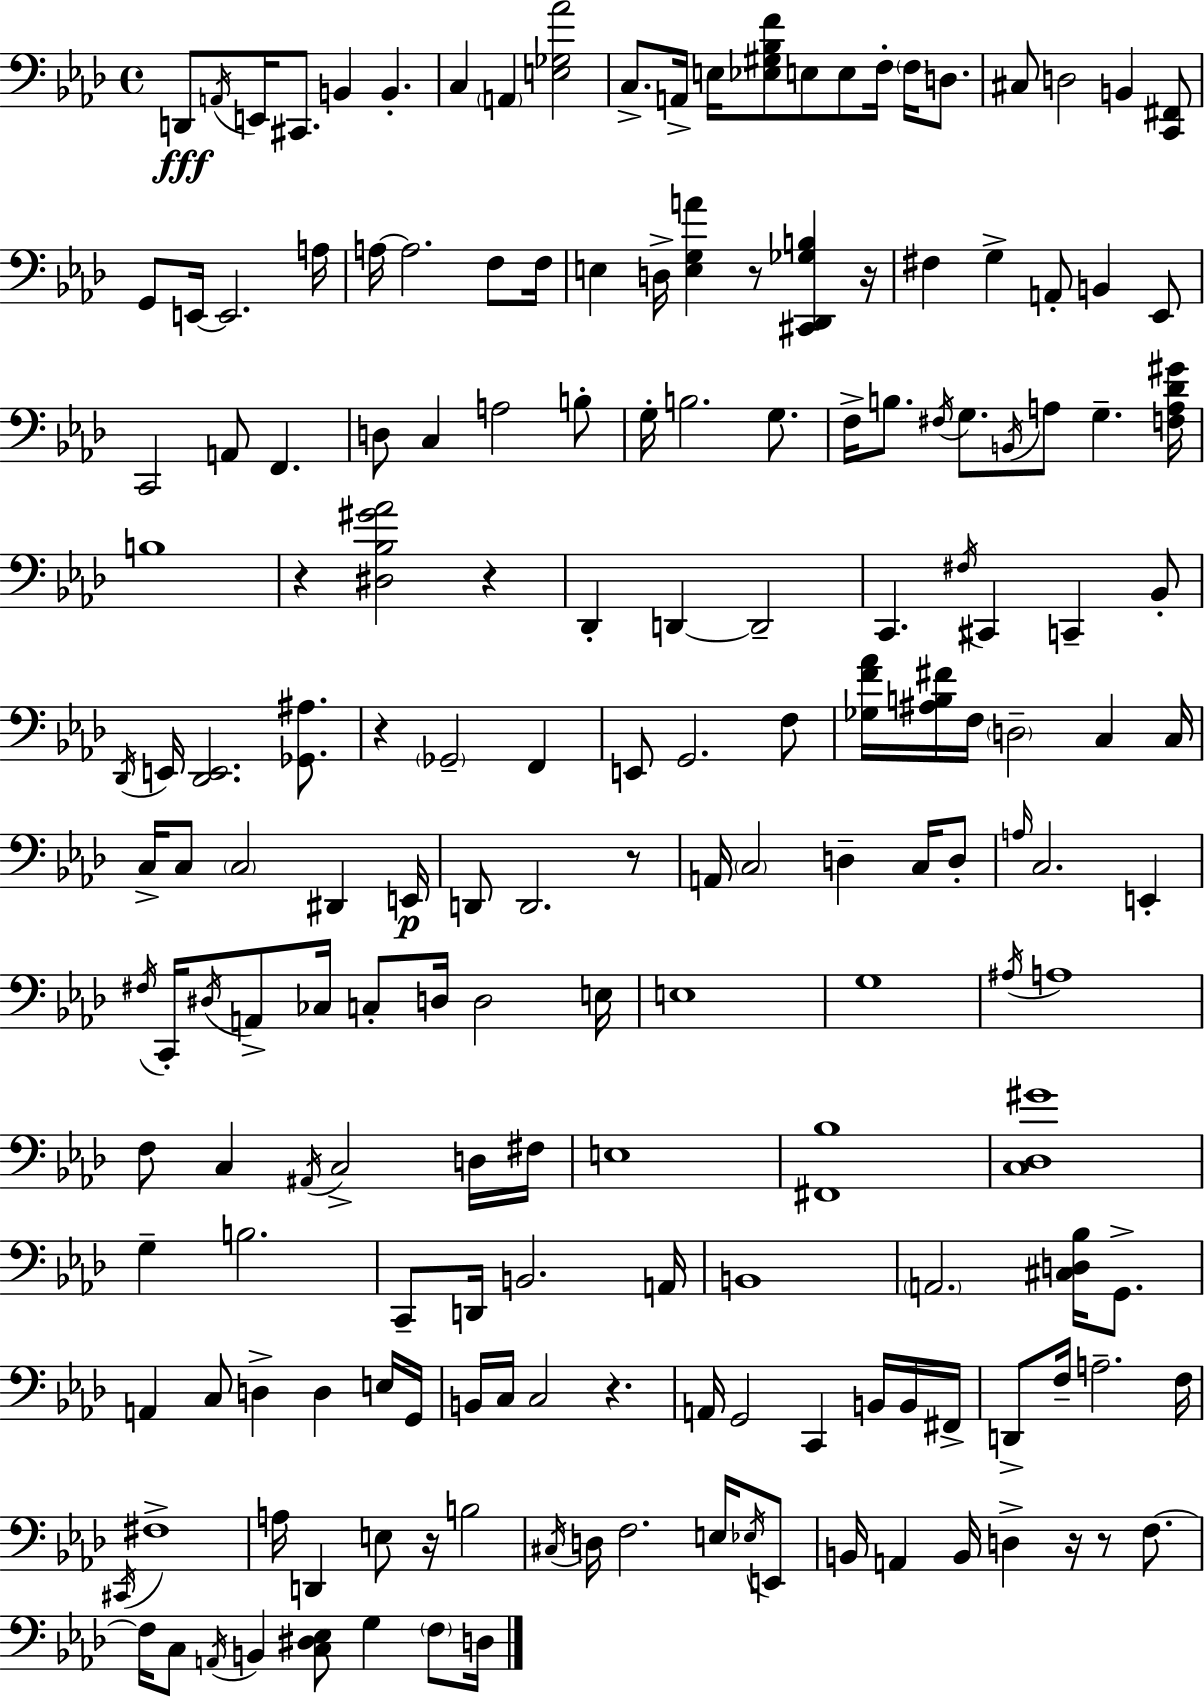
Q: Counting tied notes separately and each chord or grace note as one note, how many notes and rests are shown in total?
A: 183